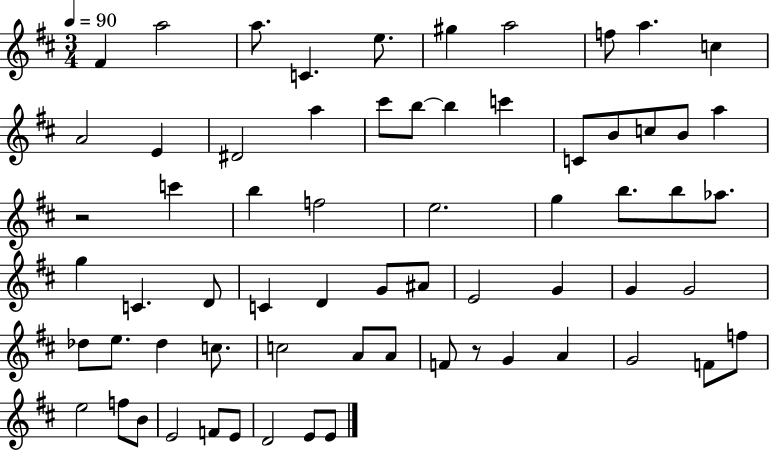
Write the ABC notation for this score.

X:1
T:
M:3/4
L:1/8
Q:1/4=90
K:D
F2 a4 | a3/2 =C3 e3/2 | ^g2 a4 | =f a3 =c2 |
A4 E2 | ^D4 a2 | c' b- b2 =c'2 | =C B =c B a2 |
z4 =c'2 | b2 =f4 | e6 | g2 b3/2 b _a3/2 |
g2 =C3 D | =C2 D2 G ^A | E4 G2 | G2 G4 |
_d e3/2 _d2 =c3/2 | =c4 A A | =F z G2 A2 | G4 =F =f |
e4 =f B | E4 =F E | D4 E E |]